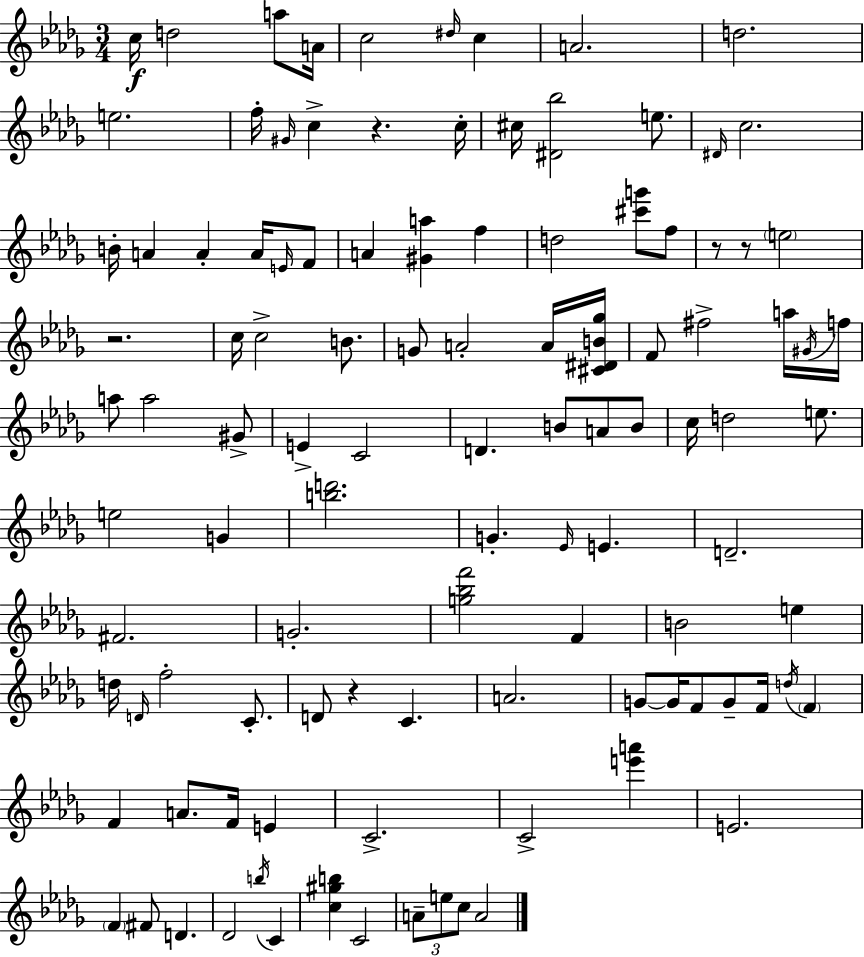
C5/s D5/h A5/e A4/s C5/h {D#5/s} C5/q A4/h. D5/h. E5/h. F5/s {G#4/s} C5/q R/q. C5/s C#5/s [D#4,Bb5]/h E5/e. {D#4/s} C5/h. B4/s A4/q A4/q A4/s {E4/s} F4/e A4/q [G#4,A5]/q F5/q D5/h [C#6,G6]/e F5/e R/e R/e E5/h R/h. C5/s C5/h B4/e. G4/e A4/h A4/s [C#4,D#4,B4,Gb5]/s F4/e F#5/h A5/s {G#4/s} F5/s A5/e A5/h G#4/e E4/q C4/h D4/q. B4/e A4/e B4/e C5/s D5/h E5/e. E5/h G4/q [B5,D6]/h. G4/q. {Eb4/s} E4/q. D4/h. F#4/h. G4/h. [G5,Bb5,F6]/h F4/q B4/h E5/q D5/s {D4/s} F5/h C4/e. D4/e R/q C4/q. A4/h. G4/e G4/s F4/e G4/e F4/s {D5/s} F4/q F4/q A4/e. F4/s E4/q C4/h. C4/h [E6,A6]/q E4/h. F4/q F#4/e D4/q. Db4/h {B5/s} C4/q [C5,G#5,B5]/q C4/h 3(A4/e E5/e C5/e) A4/h